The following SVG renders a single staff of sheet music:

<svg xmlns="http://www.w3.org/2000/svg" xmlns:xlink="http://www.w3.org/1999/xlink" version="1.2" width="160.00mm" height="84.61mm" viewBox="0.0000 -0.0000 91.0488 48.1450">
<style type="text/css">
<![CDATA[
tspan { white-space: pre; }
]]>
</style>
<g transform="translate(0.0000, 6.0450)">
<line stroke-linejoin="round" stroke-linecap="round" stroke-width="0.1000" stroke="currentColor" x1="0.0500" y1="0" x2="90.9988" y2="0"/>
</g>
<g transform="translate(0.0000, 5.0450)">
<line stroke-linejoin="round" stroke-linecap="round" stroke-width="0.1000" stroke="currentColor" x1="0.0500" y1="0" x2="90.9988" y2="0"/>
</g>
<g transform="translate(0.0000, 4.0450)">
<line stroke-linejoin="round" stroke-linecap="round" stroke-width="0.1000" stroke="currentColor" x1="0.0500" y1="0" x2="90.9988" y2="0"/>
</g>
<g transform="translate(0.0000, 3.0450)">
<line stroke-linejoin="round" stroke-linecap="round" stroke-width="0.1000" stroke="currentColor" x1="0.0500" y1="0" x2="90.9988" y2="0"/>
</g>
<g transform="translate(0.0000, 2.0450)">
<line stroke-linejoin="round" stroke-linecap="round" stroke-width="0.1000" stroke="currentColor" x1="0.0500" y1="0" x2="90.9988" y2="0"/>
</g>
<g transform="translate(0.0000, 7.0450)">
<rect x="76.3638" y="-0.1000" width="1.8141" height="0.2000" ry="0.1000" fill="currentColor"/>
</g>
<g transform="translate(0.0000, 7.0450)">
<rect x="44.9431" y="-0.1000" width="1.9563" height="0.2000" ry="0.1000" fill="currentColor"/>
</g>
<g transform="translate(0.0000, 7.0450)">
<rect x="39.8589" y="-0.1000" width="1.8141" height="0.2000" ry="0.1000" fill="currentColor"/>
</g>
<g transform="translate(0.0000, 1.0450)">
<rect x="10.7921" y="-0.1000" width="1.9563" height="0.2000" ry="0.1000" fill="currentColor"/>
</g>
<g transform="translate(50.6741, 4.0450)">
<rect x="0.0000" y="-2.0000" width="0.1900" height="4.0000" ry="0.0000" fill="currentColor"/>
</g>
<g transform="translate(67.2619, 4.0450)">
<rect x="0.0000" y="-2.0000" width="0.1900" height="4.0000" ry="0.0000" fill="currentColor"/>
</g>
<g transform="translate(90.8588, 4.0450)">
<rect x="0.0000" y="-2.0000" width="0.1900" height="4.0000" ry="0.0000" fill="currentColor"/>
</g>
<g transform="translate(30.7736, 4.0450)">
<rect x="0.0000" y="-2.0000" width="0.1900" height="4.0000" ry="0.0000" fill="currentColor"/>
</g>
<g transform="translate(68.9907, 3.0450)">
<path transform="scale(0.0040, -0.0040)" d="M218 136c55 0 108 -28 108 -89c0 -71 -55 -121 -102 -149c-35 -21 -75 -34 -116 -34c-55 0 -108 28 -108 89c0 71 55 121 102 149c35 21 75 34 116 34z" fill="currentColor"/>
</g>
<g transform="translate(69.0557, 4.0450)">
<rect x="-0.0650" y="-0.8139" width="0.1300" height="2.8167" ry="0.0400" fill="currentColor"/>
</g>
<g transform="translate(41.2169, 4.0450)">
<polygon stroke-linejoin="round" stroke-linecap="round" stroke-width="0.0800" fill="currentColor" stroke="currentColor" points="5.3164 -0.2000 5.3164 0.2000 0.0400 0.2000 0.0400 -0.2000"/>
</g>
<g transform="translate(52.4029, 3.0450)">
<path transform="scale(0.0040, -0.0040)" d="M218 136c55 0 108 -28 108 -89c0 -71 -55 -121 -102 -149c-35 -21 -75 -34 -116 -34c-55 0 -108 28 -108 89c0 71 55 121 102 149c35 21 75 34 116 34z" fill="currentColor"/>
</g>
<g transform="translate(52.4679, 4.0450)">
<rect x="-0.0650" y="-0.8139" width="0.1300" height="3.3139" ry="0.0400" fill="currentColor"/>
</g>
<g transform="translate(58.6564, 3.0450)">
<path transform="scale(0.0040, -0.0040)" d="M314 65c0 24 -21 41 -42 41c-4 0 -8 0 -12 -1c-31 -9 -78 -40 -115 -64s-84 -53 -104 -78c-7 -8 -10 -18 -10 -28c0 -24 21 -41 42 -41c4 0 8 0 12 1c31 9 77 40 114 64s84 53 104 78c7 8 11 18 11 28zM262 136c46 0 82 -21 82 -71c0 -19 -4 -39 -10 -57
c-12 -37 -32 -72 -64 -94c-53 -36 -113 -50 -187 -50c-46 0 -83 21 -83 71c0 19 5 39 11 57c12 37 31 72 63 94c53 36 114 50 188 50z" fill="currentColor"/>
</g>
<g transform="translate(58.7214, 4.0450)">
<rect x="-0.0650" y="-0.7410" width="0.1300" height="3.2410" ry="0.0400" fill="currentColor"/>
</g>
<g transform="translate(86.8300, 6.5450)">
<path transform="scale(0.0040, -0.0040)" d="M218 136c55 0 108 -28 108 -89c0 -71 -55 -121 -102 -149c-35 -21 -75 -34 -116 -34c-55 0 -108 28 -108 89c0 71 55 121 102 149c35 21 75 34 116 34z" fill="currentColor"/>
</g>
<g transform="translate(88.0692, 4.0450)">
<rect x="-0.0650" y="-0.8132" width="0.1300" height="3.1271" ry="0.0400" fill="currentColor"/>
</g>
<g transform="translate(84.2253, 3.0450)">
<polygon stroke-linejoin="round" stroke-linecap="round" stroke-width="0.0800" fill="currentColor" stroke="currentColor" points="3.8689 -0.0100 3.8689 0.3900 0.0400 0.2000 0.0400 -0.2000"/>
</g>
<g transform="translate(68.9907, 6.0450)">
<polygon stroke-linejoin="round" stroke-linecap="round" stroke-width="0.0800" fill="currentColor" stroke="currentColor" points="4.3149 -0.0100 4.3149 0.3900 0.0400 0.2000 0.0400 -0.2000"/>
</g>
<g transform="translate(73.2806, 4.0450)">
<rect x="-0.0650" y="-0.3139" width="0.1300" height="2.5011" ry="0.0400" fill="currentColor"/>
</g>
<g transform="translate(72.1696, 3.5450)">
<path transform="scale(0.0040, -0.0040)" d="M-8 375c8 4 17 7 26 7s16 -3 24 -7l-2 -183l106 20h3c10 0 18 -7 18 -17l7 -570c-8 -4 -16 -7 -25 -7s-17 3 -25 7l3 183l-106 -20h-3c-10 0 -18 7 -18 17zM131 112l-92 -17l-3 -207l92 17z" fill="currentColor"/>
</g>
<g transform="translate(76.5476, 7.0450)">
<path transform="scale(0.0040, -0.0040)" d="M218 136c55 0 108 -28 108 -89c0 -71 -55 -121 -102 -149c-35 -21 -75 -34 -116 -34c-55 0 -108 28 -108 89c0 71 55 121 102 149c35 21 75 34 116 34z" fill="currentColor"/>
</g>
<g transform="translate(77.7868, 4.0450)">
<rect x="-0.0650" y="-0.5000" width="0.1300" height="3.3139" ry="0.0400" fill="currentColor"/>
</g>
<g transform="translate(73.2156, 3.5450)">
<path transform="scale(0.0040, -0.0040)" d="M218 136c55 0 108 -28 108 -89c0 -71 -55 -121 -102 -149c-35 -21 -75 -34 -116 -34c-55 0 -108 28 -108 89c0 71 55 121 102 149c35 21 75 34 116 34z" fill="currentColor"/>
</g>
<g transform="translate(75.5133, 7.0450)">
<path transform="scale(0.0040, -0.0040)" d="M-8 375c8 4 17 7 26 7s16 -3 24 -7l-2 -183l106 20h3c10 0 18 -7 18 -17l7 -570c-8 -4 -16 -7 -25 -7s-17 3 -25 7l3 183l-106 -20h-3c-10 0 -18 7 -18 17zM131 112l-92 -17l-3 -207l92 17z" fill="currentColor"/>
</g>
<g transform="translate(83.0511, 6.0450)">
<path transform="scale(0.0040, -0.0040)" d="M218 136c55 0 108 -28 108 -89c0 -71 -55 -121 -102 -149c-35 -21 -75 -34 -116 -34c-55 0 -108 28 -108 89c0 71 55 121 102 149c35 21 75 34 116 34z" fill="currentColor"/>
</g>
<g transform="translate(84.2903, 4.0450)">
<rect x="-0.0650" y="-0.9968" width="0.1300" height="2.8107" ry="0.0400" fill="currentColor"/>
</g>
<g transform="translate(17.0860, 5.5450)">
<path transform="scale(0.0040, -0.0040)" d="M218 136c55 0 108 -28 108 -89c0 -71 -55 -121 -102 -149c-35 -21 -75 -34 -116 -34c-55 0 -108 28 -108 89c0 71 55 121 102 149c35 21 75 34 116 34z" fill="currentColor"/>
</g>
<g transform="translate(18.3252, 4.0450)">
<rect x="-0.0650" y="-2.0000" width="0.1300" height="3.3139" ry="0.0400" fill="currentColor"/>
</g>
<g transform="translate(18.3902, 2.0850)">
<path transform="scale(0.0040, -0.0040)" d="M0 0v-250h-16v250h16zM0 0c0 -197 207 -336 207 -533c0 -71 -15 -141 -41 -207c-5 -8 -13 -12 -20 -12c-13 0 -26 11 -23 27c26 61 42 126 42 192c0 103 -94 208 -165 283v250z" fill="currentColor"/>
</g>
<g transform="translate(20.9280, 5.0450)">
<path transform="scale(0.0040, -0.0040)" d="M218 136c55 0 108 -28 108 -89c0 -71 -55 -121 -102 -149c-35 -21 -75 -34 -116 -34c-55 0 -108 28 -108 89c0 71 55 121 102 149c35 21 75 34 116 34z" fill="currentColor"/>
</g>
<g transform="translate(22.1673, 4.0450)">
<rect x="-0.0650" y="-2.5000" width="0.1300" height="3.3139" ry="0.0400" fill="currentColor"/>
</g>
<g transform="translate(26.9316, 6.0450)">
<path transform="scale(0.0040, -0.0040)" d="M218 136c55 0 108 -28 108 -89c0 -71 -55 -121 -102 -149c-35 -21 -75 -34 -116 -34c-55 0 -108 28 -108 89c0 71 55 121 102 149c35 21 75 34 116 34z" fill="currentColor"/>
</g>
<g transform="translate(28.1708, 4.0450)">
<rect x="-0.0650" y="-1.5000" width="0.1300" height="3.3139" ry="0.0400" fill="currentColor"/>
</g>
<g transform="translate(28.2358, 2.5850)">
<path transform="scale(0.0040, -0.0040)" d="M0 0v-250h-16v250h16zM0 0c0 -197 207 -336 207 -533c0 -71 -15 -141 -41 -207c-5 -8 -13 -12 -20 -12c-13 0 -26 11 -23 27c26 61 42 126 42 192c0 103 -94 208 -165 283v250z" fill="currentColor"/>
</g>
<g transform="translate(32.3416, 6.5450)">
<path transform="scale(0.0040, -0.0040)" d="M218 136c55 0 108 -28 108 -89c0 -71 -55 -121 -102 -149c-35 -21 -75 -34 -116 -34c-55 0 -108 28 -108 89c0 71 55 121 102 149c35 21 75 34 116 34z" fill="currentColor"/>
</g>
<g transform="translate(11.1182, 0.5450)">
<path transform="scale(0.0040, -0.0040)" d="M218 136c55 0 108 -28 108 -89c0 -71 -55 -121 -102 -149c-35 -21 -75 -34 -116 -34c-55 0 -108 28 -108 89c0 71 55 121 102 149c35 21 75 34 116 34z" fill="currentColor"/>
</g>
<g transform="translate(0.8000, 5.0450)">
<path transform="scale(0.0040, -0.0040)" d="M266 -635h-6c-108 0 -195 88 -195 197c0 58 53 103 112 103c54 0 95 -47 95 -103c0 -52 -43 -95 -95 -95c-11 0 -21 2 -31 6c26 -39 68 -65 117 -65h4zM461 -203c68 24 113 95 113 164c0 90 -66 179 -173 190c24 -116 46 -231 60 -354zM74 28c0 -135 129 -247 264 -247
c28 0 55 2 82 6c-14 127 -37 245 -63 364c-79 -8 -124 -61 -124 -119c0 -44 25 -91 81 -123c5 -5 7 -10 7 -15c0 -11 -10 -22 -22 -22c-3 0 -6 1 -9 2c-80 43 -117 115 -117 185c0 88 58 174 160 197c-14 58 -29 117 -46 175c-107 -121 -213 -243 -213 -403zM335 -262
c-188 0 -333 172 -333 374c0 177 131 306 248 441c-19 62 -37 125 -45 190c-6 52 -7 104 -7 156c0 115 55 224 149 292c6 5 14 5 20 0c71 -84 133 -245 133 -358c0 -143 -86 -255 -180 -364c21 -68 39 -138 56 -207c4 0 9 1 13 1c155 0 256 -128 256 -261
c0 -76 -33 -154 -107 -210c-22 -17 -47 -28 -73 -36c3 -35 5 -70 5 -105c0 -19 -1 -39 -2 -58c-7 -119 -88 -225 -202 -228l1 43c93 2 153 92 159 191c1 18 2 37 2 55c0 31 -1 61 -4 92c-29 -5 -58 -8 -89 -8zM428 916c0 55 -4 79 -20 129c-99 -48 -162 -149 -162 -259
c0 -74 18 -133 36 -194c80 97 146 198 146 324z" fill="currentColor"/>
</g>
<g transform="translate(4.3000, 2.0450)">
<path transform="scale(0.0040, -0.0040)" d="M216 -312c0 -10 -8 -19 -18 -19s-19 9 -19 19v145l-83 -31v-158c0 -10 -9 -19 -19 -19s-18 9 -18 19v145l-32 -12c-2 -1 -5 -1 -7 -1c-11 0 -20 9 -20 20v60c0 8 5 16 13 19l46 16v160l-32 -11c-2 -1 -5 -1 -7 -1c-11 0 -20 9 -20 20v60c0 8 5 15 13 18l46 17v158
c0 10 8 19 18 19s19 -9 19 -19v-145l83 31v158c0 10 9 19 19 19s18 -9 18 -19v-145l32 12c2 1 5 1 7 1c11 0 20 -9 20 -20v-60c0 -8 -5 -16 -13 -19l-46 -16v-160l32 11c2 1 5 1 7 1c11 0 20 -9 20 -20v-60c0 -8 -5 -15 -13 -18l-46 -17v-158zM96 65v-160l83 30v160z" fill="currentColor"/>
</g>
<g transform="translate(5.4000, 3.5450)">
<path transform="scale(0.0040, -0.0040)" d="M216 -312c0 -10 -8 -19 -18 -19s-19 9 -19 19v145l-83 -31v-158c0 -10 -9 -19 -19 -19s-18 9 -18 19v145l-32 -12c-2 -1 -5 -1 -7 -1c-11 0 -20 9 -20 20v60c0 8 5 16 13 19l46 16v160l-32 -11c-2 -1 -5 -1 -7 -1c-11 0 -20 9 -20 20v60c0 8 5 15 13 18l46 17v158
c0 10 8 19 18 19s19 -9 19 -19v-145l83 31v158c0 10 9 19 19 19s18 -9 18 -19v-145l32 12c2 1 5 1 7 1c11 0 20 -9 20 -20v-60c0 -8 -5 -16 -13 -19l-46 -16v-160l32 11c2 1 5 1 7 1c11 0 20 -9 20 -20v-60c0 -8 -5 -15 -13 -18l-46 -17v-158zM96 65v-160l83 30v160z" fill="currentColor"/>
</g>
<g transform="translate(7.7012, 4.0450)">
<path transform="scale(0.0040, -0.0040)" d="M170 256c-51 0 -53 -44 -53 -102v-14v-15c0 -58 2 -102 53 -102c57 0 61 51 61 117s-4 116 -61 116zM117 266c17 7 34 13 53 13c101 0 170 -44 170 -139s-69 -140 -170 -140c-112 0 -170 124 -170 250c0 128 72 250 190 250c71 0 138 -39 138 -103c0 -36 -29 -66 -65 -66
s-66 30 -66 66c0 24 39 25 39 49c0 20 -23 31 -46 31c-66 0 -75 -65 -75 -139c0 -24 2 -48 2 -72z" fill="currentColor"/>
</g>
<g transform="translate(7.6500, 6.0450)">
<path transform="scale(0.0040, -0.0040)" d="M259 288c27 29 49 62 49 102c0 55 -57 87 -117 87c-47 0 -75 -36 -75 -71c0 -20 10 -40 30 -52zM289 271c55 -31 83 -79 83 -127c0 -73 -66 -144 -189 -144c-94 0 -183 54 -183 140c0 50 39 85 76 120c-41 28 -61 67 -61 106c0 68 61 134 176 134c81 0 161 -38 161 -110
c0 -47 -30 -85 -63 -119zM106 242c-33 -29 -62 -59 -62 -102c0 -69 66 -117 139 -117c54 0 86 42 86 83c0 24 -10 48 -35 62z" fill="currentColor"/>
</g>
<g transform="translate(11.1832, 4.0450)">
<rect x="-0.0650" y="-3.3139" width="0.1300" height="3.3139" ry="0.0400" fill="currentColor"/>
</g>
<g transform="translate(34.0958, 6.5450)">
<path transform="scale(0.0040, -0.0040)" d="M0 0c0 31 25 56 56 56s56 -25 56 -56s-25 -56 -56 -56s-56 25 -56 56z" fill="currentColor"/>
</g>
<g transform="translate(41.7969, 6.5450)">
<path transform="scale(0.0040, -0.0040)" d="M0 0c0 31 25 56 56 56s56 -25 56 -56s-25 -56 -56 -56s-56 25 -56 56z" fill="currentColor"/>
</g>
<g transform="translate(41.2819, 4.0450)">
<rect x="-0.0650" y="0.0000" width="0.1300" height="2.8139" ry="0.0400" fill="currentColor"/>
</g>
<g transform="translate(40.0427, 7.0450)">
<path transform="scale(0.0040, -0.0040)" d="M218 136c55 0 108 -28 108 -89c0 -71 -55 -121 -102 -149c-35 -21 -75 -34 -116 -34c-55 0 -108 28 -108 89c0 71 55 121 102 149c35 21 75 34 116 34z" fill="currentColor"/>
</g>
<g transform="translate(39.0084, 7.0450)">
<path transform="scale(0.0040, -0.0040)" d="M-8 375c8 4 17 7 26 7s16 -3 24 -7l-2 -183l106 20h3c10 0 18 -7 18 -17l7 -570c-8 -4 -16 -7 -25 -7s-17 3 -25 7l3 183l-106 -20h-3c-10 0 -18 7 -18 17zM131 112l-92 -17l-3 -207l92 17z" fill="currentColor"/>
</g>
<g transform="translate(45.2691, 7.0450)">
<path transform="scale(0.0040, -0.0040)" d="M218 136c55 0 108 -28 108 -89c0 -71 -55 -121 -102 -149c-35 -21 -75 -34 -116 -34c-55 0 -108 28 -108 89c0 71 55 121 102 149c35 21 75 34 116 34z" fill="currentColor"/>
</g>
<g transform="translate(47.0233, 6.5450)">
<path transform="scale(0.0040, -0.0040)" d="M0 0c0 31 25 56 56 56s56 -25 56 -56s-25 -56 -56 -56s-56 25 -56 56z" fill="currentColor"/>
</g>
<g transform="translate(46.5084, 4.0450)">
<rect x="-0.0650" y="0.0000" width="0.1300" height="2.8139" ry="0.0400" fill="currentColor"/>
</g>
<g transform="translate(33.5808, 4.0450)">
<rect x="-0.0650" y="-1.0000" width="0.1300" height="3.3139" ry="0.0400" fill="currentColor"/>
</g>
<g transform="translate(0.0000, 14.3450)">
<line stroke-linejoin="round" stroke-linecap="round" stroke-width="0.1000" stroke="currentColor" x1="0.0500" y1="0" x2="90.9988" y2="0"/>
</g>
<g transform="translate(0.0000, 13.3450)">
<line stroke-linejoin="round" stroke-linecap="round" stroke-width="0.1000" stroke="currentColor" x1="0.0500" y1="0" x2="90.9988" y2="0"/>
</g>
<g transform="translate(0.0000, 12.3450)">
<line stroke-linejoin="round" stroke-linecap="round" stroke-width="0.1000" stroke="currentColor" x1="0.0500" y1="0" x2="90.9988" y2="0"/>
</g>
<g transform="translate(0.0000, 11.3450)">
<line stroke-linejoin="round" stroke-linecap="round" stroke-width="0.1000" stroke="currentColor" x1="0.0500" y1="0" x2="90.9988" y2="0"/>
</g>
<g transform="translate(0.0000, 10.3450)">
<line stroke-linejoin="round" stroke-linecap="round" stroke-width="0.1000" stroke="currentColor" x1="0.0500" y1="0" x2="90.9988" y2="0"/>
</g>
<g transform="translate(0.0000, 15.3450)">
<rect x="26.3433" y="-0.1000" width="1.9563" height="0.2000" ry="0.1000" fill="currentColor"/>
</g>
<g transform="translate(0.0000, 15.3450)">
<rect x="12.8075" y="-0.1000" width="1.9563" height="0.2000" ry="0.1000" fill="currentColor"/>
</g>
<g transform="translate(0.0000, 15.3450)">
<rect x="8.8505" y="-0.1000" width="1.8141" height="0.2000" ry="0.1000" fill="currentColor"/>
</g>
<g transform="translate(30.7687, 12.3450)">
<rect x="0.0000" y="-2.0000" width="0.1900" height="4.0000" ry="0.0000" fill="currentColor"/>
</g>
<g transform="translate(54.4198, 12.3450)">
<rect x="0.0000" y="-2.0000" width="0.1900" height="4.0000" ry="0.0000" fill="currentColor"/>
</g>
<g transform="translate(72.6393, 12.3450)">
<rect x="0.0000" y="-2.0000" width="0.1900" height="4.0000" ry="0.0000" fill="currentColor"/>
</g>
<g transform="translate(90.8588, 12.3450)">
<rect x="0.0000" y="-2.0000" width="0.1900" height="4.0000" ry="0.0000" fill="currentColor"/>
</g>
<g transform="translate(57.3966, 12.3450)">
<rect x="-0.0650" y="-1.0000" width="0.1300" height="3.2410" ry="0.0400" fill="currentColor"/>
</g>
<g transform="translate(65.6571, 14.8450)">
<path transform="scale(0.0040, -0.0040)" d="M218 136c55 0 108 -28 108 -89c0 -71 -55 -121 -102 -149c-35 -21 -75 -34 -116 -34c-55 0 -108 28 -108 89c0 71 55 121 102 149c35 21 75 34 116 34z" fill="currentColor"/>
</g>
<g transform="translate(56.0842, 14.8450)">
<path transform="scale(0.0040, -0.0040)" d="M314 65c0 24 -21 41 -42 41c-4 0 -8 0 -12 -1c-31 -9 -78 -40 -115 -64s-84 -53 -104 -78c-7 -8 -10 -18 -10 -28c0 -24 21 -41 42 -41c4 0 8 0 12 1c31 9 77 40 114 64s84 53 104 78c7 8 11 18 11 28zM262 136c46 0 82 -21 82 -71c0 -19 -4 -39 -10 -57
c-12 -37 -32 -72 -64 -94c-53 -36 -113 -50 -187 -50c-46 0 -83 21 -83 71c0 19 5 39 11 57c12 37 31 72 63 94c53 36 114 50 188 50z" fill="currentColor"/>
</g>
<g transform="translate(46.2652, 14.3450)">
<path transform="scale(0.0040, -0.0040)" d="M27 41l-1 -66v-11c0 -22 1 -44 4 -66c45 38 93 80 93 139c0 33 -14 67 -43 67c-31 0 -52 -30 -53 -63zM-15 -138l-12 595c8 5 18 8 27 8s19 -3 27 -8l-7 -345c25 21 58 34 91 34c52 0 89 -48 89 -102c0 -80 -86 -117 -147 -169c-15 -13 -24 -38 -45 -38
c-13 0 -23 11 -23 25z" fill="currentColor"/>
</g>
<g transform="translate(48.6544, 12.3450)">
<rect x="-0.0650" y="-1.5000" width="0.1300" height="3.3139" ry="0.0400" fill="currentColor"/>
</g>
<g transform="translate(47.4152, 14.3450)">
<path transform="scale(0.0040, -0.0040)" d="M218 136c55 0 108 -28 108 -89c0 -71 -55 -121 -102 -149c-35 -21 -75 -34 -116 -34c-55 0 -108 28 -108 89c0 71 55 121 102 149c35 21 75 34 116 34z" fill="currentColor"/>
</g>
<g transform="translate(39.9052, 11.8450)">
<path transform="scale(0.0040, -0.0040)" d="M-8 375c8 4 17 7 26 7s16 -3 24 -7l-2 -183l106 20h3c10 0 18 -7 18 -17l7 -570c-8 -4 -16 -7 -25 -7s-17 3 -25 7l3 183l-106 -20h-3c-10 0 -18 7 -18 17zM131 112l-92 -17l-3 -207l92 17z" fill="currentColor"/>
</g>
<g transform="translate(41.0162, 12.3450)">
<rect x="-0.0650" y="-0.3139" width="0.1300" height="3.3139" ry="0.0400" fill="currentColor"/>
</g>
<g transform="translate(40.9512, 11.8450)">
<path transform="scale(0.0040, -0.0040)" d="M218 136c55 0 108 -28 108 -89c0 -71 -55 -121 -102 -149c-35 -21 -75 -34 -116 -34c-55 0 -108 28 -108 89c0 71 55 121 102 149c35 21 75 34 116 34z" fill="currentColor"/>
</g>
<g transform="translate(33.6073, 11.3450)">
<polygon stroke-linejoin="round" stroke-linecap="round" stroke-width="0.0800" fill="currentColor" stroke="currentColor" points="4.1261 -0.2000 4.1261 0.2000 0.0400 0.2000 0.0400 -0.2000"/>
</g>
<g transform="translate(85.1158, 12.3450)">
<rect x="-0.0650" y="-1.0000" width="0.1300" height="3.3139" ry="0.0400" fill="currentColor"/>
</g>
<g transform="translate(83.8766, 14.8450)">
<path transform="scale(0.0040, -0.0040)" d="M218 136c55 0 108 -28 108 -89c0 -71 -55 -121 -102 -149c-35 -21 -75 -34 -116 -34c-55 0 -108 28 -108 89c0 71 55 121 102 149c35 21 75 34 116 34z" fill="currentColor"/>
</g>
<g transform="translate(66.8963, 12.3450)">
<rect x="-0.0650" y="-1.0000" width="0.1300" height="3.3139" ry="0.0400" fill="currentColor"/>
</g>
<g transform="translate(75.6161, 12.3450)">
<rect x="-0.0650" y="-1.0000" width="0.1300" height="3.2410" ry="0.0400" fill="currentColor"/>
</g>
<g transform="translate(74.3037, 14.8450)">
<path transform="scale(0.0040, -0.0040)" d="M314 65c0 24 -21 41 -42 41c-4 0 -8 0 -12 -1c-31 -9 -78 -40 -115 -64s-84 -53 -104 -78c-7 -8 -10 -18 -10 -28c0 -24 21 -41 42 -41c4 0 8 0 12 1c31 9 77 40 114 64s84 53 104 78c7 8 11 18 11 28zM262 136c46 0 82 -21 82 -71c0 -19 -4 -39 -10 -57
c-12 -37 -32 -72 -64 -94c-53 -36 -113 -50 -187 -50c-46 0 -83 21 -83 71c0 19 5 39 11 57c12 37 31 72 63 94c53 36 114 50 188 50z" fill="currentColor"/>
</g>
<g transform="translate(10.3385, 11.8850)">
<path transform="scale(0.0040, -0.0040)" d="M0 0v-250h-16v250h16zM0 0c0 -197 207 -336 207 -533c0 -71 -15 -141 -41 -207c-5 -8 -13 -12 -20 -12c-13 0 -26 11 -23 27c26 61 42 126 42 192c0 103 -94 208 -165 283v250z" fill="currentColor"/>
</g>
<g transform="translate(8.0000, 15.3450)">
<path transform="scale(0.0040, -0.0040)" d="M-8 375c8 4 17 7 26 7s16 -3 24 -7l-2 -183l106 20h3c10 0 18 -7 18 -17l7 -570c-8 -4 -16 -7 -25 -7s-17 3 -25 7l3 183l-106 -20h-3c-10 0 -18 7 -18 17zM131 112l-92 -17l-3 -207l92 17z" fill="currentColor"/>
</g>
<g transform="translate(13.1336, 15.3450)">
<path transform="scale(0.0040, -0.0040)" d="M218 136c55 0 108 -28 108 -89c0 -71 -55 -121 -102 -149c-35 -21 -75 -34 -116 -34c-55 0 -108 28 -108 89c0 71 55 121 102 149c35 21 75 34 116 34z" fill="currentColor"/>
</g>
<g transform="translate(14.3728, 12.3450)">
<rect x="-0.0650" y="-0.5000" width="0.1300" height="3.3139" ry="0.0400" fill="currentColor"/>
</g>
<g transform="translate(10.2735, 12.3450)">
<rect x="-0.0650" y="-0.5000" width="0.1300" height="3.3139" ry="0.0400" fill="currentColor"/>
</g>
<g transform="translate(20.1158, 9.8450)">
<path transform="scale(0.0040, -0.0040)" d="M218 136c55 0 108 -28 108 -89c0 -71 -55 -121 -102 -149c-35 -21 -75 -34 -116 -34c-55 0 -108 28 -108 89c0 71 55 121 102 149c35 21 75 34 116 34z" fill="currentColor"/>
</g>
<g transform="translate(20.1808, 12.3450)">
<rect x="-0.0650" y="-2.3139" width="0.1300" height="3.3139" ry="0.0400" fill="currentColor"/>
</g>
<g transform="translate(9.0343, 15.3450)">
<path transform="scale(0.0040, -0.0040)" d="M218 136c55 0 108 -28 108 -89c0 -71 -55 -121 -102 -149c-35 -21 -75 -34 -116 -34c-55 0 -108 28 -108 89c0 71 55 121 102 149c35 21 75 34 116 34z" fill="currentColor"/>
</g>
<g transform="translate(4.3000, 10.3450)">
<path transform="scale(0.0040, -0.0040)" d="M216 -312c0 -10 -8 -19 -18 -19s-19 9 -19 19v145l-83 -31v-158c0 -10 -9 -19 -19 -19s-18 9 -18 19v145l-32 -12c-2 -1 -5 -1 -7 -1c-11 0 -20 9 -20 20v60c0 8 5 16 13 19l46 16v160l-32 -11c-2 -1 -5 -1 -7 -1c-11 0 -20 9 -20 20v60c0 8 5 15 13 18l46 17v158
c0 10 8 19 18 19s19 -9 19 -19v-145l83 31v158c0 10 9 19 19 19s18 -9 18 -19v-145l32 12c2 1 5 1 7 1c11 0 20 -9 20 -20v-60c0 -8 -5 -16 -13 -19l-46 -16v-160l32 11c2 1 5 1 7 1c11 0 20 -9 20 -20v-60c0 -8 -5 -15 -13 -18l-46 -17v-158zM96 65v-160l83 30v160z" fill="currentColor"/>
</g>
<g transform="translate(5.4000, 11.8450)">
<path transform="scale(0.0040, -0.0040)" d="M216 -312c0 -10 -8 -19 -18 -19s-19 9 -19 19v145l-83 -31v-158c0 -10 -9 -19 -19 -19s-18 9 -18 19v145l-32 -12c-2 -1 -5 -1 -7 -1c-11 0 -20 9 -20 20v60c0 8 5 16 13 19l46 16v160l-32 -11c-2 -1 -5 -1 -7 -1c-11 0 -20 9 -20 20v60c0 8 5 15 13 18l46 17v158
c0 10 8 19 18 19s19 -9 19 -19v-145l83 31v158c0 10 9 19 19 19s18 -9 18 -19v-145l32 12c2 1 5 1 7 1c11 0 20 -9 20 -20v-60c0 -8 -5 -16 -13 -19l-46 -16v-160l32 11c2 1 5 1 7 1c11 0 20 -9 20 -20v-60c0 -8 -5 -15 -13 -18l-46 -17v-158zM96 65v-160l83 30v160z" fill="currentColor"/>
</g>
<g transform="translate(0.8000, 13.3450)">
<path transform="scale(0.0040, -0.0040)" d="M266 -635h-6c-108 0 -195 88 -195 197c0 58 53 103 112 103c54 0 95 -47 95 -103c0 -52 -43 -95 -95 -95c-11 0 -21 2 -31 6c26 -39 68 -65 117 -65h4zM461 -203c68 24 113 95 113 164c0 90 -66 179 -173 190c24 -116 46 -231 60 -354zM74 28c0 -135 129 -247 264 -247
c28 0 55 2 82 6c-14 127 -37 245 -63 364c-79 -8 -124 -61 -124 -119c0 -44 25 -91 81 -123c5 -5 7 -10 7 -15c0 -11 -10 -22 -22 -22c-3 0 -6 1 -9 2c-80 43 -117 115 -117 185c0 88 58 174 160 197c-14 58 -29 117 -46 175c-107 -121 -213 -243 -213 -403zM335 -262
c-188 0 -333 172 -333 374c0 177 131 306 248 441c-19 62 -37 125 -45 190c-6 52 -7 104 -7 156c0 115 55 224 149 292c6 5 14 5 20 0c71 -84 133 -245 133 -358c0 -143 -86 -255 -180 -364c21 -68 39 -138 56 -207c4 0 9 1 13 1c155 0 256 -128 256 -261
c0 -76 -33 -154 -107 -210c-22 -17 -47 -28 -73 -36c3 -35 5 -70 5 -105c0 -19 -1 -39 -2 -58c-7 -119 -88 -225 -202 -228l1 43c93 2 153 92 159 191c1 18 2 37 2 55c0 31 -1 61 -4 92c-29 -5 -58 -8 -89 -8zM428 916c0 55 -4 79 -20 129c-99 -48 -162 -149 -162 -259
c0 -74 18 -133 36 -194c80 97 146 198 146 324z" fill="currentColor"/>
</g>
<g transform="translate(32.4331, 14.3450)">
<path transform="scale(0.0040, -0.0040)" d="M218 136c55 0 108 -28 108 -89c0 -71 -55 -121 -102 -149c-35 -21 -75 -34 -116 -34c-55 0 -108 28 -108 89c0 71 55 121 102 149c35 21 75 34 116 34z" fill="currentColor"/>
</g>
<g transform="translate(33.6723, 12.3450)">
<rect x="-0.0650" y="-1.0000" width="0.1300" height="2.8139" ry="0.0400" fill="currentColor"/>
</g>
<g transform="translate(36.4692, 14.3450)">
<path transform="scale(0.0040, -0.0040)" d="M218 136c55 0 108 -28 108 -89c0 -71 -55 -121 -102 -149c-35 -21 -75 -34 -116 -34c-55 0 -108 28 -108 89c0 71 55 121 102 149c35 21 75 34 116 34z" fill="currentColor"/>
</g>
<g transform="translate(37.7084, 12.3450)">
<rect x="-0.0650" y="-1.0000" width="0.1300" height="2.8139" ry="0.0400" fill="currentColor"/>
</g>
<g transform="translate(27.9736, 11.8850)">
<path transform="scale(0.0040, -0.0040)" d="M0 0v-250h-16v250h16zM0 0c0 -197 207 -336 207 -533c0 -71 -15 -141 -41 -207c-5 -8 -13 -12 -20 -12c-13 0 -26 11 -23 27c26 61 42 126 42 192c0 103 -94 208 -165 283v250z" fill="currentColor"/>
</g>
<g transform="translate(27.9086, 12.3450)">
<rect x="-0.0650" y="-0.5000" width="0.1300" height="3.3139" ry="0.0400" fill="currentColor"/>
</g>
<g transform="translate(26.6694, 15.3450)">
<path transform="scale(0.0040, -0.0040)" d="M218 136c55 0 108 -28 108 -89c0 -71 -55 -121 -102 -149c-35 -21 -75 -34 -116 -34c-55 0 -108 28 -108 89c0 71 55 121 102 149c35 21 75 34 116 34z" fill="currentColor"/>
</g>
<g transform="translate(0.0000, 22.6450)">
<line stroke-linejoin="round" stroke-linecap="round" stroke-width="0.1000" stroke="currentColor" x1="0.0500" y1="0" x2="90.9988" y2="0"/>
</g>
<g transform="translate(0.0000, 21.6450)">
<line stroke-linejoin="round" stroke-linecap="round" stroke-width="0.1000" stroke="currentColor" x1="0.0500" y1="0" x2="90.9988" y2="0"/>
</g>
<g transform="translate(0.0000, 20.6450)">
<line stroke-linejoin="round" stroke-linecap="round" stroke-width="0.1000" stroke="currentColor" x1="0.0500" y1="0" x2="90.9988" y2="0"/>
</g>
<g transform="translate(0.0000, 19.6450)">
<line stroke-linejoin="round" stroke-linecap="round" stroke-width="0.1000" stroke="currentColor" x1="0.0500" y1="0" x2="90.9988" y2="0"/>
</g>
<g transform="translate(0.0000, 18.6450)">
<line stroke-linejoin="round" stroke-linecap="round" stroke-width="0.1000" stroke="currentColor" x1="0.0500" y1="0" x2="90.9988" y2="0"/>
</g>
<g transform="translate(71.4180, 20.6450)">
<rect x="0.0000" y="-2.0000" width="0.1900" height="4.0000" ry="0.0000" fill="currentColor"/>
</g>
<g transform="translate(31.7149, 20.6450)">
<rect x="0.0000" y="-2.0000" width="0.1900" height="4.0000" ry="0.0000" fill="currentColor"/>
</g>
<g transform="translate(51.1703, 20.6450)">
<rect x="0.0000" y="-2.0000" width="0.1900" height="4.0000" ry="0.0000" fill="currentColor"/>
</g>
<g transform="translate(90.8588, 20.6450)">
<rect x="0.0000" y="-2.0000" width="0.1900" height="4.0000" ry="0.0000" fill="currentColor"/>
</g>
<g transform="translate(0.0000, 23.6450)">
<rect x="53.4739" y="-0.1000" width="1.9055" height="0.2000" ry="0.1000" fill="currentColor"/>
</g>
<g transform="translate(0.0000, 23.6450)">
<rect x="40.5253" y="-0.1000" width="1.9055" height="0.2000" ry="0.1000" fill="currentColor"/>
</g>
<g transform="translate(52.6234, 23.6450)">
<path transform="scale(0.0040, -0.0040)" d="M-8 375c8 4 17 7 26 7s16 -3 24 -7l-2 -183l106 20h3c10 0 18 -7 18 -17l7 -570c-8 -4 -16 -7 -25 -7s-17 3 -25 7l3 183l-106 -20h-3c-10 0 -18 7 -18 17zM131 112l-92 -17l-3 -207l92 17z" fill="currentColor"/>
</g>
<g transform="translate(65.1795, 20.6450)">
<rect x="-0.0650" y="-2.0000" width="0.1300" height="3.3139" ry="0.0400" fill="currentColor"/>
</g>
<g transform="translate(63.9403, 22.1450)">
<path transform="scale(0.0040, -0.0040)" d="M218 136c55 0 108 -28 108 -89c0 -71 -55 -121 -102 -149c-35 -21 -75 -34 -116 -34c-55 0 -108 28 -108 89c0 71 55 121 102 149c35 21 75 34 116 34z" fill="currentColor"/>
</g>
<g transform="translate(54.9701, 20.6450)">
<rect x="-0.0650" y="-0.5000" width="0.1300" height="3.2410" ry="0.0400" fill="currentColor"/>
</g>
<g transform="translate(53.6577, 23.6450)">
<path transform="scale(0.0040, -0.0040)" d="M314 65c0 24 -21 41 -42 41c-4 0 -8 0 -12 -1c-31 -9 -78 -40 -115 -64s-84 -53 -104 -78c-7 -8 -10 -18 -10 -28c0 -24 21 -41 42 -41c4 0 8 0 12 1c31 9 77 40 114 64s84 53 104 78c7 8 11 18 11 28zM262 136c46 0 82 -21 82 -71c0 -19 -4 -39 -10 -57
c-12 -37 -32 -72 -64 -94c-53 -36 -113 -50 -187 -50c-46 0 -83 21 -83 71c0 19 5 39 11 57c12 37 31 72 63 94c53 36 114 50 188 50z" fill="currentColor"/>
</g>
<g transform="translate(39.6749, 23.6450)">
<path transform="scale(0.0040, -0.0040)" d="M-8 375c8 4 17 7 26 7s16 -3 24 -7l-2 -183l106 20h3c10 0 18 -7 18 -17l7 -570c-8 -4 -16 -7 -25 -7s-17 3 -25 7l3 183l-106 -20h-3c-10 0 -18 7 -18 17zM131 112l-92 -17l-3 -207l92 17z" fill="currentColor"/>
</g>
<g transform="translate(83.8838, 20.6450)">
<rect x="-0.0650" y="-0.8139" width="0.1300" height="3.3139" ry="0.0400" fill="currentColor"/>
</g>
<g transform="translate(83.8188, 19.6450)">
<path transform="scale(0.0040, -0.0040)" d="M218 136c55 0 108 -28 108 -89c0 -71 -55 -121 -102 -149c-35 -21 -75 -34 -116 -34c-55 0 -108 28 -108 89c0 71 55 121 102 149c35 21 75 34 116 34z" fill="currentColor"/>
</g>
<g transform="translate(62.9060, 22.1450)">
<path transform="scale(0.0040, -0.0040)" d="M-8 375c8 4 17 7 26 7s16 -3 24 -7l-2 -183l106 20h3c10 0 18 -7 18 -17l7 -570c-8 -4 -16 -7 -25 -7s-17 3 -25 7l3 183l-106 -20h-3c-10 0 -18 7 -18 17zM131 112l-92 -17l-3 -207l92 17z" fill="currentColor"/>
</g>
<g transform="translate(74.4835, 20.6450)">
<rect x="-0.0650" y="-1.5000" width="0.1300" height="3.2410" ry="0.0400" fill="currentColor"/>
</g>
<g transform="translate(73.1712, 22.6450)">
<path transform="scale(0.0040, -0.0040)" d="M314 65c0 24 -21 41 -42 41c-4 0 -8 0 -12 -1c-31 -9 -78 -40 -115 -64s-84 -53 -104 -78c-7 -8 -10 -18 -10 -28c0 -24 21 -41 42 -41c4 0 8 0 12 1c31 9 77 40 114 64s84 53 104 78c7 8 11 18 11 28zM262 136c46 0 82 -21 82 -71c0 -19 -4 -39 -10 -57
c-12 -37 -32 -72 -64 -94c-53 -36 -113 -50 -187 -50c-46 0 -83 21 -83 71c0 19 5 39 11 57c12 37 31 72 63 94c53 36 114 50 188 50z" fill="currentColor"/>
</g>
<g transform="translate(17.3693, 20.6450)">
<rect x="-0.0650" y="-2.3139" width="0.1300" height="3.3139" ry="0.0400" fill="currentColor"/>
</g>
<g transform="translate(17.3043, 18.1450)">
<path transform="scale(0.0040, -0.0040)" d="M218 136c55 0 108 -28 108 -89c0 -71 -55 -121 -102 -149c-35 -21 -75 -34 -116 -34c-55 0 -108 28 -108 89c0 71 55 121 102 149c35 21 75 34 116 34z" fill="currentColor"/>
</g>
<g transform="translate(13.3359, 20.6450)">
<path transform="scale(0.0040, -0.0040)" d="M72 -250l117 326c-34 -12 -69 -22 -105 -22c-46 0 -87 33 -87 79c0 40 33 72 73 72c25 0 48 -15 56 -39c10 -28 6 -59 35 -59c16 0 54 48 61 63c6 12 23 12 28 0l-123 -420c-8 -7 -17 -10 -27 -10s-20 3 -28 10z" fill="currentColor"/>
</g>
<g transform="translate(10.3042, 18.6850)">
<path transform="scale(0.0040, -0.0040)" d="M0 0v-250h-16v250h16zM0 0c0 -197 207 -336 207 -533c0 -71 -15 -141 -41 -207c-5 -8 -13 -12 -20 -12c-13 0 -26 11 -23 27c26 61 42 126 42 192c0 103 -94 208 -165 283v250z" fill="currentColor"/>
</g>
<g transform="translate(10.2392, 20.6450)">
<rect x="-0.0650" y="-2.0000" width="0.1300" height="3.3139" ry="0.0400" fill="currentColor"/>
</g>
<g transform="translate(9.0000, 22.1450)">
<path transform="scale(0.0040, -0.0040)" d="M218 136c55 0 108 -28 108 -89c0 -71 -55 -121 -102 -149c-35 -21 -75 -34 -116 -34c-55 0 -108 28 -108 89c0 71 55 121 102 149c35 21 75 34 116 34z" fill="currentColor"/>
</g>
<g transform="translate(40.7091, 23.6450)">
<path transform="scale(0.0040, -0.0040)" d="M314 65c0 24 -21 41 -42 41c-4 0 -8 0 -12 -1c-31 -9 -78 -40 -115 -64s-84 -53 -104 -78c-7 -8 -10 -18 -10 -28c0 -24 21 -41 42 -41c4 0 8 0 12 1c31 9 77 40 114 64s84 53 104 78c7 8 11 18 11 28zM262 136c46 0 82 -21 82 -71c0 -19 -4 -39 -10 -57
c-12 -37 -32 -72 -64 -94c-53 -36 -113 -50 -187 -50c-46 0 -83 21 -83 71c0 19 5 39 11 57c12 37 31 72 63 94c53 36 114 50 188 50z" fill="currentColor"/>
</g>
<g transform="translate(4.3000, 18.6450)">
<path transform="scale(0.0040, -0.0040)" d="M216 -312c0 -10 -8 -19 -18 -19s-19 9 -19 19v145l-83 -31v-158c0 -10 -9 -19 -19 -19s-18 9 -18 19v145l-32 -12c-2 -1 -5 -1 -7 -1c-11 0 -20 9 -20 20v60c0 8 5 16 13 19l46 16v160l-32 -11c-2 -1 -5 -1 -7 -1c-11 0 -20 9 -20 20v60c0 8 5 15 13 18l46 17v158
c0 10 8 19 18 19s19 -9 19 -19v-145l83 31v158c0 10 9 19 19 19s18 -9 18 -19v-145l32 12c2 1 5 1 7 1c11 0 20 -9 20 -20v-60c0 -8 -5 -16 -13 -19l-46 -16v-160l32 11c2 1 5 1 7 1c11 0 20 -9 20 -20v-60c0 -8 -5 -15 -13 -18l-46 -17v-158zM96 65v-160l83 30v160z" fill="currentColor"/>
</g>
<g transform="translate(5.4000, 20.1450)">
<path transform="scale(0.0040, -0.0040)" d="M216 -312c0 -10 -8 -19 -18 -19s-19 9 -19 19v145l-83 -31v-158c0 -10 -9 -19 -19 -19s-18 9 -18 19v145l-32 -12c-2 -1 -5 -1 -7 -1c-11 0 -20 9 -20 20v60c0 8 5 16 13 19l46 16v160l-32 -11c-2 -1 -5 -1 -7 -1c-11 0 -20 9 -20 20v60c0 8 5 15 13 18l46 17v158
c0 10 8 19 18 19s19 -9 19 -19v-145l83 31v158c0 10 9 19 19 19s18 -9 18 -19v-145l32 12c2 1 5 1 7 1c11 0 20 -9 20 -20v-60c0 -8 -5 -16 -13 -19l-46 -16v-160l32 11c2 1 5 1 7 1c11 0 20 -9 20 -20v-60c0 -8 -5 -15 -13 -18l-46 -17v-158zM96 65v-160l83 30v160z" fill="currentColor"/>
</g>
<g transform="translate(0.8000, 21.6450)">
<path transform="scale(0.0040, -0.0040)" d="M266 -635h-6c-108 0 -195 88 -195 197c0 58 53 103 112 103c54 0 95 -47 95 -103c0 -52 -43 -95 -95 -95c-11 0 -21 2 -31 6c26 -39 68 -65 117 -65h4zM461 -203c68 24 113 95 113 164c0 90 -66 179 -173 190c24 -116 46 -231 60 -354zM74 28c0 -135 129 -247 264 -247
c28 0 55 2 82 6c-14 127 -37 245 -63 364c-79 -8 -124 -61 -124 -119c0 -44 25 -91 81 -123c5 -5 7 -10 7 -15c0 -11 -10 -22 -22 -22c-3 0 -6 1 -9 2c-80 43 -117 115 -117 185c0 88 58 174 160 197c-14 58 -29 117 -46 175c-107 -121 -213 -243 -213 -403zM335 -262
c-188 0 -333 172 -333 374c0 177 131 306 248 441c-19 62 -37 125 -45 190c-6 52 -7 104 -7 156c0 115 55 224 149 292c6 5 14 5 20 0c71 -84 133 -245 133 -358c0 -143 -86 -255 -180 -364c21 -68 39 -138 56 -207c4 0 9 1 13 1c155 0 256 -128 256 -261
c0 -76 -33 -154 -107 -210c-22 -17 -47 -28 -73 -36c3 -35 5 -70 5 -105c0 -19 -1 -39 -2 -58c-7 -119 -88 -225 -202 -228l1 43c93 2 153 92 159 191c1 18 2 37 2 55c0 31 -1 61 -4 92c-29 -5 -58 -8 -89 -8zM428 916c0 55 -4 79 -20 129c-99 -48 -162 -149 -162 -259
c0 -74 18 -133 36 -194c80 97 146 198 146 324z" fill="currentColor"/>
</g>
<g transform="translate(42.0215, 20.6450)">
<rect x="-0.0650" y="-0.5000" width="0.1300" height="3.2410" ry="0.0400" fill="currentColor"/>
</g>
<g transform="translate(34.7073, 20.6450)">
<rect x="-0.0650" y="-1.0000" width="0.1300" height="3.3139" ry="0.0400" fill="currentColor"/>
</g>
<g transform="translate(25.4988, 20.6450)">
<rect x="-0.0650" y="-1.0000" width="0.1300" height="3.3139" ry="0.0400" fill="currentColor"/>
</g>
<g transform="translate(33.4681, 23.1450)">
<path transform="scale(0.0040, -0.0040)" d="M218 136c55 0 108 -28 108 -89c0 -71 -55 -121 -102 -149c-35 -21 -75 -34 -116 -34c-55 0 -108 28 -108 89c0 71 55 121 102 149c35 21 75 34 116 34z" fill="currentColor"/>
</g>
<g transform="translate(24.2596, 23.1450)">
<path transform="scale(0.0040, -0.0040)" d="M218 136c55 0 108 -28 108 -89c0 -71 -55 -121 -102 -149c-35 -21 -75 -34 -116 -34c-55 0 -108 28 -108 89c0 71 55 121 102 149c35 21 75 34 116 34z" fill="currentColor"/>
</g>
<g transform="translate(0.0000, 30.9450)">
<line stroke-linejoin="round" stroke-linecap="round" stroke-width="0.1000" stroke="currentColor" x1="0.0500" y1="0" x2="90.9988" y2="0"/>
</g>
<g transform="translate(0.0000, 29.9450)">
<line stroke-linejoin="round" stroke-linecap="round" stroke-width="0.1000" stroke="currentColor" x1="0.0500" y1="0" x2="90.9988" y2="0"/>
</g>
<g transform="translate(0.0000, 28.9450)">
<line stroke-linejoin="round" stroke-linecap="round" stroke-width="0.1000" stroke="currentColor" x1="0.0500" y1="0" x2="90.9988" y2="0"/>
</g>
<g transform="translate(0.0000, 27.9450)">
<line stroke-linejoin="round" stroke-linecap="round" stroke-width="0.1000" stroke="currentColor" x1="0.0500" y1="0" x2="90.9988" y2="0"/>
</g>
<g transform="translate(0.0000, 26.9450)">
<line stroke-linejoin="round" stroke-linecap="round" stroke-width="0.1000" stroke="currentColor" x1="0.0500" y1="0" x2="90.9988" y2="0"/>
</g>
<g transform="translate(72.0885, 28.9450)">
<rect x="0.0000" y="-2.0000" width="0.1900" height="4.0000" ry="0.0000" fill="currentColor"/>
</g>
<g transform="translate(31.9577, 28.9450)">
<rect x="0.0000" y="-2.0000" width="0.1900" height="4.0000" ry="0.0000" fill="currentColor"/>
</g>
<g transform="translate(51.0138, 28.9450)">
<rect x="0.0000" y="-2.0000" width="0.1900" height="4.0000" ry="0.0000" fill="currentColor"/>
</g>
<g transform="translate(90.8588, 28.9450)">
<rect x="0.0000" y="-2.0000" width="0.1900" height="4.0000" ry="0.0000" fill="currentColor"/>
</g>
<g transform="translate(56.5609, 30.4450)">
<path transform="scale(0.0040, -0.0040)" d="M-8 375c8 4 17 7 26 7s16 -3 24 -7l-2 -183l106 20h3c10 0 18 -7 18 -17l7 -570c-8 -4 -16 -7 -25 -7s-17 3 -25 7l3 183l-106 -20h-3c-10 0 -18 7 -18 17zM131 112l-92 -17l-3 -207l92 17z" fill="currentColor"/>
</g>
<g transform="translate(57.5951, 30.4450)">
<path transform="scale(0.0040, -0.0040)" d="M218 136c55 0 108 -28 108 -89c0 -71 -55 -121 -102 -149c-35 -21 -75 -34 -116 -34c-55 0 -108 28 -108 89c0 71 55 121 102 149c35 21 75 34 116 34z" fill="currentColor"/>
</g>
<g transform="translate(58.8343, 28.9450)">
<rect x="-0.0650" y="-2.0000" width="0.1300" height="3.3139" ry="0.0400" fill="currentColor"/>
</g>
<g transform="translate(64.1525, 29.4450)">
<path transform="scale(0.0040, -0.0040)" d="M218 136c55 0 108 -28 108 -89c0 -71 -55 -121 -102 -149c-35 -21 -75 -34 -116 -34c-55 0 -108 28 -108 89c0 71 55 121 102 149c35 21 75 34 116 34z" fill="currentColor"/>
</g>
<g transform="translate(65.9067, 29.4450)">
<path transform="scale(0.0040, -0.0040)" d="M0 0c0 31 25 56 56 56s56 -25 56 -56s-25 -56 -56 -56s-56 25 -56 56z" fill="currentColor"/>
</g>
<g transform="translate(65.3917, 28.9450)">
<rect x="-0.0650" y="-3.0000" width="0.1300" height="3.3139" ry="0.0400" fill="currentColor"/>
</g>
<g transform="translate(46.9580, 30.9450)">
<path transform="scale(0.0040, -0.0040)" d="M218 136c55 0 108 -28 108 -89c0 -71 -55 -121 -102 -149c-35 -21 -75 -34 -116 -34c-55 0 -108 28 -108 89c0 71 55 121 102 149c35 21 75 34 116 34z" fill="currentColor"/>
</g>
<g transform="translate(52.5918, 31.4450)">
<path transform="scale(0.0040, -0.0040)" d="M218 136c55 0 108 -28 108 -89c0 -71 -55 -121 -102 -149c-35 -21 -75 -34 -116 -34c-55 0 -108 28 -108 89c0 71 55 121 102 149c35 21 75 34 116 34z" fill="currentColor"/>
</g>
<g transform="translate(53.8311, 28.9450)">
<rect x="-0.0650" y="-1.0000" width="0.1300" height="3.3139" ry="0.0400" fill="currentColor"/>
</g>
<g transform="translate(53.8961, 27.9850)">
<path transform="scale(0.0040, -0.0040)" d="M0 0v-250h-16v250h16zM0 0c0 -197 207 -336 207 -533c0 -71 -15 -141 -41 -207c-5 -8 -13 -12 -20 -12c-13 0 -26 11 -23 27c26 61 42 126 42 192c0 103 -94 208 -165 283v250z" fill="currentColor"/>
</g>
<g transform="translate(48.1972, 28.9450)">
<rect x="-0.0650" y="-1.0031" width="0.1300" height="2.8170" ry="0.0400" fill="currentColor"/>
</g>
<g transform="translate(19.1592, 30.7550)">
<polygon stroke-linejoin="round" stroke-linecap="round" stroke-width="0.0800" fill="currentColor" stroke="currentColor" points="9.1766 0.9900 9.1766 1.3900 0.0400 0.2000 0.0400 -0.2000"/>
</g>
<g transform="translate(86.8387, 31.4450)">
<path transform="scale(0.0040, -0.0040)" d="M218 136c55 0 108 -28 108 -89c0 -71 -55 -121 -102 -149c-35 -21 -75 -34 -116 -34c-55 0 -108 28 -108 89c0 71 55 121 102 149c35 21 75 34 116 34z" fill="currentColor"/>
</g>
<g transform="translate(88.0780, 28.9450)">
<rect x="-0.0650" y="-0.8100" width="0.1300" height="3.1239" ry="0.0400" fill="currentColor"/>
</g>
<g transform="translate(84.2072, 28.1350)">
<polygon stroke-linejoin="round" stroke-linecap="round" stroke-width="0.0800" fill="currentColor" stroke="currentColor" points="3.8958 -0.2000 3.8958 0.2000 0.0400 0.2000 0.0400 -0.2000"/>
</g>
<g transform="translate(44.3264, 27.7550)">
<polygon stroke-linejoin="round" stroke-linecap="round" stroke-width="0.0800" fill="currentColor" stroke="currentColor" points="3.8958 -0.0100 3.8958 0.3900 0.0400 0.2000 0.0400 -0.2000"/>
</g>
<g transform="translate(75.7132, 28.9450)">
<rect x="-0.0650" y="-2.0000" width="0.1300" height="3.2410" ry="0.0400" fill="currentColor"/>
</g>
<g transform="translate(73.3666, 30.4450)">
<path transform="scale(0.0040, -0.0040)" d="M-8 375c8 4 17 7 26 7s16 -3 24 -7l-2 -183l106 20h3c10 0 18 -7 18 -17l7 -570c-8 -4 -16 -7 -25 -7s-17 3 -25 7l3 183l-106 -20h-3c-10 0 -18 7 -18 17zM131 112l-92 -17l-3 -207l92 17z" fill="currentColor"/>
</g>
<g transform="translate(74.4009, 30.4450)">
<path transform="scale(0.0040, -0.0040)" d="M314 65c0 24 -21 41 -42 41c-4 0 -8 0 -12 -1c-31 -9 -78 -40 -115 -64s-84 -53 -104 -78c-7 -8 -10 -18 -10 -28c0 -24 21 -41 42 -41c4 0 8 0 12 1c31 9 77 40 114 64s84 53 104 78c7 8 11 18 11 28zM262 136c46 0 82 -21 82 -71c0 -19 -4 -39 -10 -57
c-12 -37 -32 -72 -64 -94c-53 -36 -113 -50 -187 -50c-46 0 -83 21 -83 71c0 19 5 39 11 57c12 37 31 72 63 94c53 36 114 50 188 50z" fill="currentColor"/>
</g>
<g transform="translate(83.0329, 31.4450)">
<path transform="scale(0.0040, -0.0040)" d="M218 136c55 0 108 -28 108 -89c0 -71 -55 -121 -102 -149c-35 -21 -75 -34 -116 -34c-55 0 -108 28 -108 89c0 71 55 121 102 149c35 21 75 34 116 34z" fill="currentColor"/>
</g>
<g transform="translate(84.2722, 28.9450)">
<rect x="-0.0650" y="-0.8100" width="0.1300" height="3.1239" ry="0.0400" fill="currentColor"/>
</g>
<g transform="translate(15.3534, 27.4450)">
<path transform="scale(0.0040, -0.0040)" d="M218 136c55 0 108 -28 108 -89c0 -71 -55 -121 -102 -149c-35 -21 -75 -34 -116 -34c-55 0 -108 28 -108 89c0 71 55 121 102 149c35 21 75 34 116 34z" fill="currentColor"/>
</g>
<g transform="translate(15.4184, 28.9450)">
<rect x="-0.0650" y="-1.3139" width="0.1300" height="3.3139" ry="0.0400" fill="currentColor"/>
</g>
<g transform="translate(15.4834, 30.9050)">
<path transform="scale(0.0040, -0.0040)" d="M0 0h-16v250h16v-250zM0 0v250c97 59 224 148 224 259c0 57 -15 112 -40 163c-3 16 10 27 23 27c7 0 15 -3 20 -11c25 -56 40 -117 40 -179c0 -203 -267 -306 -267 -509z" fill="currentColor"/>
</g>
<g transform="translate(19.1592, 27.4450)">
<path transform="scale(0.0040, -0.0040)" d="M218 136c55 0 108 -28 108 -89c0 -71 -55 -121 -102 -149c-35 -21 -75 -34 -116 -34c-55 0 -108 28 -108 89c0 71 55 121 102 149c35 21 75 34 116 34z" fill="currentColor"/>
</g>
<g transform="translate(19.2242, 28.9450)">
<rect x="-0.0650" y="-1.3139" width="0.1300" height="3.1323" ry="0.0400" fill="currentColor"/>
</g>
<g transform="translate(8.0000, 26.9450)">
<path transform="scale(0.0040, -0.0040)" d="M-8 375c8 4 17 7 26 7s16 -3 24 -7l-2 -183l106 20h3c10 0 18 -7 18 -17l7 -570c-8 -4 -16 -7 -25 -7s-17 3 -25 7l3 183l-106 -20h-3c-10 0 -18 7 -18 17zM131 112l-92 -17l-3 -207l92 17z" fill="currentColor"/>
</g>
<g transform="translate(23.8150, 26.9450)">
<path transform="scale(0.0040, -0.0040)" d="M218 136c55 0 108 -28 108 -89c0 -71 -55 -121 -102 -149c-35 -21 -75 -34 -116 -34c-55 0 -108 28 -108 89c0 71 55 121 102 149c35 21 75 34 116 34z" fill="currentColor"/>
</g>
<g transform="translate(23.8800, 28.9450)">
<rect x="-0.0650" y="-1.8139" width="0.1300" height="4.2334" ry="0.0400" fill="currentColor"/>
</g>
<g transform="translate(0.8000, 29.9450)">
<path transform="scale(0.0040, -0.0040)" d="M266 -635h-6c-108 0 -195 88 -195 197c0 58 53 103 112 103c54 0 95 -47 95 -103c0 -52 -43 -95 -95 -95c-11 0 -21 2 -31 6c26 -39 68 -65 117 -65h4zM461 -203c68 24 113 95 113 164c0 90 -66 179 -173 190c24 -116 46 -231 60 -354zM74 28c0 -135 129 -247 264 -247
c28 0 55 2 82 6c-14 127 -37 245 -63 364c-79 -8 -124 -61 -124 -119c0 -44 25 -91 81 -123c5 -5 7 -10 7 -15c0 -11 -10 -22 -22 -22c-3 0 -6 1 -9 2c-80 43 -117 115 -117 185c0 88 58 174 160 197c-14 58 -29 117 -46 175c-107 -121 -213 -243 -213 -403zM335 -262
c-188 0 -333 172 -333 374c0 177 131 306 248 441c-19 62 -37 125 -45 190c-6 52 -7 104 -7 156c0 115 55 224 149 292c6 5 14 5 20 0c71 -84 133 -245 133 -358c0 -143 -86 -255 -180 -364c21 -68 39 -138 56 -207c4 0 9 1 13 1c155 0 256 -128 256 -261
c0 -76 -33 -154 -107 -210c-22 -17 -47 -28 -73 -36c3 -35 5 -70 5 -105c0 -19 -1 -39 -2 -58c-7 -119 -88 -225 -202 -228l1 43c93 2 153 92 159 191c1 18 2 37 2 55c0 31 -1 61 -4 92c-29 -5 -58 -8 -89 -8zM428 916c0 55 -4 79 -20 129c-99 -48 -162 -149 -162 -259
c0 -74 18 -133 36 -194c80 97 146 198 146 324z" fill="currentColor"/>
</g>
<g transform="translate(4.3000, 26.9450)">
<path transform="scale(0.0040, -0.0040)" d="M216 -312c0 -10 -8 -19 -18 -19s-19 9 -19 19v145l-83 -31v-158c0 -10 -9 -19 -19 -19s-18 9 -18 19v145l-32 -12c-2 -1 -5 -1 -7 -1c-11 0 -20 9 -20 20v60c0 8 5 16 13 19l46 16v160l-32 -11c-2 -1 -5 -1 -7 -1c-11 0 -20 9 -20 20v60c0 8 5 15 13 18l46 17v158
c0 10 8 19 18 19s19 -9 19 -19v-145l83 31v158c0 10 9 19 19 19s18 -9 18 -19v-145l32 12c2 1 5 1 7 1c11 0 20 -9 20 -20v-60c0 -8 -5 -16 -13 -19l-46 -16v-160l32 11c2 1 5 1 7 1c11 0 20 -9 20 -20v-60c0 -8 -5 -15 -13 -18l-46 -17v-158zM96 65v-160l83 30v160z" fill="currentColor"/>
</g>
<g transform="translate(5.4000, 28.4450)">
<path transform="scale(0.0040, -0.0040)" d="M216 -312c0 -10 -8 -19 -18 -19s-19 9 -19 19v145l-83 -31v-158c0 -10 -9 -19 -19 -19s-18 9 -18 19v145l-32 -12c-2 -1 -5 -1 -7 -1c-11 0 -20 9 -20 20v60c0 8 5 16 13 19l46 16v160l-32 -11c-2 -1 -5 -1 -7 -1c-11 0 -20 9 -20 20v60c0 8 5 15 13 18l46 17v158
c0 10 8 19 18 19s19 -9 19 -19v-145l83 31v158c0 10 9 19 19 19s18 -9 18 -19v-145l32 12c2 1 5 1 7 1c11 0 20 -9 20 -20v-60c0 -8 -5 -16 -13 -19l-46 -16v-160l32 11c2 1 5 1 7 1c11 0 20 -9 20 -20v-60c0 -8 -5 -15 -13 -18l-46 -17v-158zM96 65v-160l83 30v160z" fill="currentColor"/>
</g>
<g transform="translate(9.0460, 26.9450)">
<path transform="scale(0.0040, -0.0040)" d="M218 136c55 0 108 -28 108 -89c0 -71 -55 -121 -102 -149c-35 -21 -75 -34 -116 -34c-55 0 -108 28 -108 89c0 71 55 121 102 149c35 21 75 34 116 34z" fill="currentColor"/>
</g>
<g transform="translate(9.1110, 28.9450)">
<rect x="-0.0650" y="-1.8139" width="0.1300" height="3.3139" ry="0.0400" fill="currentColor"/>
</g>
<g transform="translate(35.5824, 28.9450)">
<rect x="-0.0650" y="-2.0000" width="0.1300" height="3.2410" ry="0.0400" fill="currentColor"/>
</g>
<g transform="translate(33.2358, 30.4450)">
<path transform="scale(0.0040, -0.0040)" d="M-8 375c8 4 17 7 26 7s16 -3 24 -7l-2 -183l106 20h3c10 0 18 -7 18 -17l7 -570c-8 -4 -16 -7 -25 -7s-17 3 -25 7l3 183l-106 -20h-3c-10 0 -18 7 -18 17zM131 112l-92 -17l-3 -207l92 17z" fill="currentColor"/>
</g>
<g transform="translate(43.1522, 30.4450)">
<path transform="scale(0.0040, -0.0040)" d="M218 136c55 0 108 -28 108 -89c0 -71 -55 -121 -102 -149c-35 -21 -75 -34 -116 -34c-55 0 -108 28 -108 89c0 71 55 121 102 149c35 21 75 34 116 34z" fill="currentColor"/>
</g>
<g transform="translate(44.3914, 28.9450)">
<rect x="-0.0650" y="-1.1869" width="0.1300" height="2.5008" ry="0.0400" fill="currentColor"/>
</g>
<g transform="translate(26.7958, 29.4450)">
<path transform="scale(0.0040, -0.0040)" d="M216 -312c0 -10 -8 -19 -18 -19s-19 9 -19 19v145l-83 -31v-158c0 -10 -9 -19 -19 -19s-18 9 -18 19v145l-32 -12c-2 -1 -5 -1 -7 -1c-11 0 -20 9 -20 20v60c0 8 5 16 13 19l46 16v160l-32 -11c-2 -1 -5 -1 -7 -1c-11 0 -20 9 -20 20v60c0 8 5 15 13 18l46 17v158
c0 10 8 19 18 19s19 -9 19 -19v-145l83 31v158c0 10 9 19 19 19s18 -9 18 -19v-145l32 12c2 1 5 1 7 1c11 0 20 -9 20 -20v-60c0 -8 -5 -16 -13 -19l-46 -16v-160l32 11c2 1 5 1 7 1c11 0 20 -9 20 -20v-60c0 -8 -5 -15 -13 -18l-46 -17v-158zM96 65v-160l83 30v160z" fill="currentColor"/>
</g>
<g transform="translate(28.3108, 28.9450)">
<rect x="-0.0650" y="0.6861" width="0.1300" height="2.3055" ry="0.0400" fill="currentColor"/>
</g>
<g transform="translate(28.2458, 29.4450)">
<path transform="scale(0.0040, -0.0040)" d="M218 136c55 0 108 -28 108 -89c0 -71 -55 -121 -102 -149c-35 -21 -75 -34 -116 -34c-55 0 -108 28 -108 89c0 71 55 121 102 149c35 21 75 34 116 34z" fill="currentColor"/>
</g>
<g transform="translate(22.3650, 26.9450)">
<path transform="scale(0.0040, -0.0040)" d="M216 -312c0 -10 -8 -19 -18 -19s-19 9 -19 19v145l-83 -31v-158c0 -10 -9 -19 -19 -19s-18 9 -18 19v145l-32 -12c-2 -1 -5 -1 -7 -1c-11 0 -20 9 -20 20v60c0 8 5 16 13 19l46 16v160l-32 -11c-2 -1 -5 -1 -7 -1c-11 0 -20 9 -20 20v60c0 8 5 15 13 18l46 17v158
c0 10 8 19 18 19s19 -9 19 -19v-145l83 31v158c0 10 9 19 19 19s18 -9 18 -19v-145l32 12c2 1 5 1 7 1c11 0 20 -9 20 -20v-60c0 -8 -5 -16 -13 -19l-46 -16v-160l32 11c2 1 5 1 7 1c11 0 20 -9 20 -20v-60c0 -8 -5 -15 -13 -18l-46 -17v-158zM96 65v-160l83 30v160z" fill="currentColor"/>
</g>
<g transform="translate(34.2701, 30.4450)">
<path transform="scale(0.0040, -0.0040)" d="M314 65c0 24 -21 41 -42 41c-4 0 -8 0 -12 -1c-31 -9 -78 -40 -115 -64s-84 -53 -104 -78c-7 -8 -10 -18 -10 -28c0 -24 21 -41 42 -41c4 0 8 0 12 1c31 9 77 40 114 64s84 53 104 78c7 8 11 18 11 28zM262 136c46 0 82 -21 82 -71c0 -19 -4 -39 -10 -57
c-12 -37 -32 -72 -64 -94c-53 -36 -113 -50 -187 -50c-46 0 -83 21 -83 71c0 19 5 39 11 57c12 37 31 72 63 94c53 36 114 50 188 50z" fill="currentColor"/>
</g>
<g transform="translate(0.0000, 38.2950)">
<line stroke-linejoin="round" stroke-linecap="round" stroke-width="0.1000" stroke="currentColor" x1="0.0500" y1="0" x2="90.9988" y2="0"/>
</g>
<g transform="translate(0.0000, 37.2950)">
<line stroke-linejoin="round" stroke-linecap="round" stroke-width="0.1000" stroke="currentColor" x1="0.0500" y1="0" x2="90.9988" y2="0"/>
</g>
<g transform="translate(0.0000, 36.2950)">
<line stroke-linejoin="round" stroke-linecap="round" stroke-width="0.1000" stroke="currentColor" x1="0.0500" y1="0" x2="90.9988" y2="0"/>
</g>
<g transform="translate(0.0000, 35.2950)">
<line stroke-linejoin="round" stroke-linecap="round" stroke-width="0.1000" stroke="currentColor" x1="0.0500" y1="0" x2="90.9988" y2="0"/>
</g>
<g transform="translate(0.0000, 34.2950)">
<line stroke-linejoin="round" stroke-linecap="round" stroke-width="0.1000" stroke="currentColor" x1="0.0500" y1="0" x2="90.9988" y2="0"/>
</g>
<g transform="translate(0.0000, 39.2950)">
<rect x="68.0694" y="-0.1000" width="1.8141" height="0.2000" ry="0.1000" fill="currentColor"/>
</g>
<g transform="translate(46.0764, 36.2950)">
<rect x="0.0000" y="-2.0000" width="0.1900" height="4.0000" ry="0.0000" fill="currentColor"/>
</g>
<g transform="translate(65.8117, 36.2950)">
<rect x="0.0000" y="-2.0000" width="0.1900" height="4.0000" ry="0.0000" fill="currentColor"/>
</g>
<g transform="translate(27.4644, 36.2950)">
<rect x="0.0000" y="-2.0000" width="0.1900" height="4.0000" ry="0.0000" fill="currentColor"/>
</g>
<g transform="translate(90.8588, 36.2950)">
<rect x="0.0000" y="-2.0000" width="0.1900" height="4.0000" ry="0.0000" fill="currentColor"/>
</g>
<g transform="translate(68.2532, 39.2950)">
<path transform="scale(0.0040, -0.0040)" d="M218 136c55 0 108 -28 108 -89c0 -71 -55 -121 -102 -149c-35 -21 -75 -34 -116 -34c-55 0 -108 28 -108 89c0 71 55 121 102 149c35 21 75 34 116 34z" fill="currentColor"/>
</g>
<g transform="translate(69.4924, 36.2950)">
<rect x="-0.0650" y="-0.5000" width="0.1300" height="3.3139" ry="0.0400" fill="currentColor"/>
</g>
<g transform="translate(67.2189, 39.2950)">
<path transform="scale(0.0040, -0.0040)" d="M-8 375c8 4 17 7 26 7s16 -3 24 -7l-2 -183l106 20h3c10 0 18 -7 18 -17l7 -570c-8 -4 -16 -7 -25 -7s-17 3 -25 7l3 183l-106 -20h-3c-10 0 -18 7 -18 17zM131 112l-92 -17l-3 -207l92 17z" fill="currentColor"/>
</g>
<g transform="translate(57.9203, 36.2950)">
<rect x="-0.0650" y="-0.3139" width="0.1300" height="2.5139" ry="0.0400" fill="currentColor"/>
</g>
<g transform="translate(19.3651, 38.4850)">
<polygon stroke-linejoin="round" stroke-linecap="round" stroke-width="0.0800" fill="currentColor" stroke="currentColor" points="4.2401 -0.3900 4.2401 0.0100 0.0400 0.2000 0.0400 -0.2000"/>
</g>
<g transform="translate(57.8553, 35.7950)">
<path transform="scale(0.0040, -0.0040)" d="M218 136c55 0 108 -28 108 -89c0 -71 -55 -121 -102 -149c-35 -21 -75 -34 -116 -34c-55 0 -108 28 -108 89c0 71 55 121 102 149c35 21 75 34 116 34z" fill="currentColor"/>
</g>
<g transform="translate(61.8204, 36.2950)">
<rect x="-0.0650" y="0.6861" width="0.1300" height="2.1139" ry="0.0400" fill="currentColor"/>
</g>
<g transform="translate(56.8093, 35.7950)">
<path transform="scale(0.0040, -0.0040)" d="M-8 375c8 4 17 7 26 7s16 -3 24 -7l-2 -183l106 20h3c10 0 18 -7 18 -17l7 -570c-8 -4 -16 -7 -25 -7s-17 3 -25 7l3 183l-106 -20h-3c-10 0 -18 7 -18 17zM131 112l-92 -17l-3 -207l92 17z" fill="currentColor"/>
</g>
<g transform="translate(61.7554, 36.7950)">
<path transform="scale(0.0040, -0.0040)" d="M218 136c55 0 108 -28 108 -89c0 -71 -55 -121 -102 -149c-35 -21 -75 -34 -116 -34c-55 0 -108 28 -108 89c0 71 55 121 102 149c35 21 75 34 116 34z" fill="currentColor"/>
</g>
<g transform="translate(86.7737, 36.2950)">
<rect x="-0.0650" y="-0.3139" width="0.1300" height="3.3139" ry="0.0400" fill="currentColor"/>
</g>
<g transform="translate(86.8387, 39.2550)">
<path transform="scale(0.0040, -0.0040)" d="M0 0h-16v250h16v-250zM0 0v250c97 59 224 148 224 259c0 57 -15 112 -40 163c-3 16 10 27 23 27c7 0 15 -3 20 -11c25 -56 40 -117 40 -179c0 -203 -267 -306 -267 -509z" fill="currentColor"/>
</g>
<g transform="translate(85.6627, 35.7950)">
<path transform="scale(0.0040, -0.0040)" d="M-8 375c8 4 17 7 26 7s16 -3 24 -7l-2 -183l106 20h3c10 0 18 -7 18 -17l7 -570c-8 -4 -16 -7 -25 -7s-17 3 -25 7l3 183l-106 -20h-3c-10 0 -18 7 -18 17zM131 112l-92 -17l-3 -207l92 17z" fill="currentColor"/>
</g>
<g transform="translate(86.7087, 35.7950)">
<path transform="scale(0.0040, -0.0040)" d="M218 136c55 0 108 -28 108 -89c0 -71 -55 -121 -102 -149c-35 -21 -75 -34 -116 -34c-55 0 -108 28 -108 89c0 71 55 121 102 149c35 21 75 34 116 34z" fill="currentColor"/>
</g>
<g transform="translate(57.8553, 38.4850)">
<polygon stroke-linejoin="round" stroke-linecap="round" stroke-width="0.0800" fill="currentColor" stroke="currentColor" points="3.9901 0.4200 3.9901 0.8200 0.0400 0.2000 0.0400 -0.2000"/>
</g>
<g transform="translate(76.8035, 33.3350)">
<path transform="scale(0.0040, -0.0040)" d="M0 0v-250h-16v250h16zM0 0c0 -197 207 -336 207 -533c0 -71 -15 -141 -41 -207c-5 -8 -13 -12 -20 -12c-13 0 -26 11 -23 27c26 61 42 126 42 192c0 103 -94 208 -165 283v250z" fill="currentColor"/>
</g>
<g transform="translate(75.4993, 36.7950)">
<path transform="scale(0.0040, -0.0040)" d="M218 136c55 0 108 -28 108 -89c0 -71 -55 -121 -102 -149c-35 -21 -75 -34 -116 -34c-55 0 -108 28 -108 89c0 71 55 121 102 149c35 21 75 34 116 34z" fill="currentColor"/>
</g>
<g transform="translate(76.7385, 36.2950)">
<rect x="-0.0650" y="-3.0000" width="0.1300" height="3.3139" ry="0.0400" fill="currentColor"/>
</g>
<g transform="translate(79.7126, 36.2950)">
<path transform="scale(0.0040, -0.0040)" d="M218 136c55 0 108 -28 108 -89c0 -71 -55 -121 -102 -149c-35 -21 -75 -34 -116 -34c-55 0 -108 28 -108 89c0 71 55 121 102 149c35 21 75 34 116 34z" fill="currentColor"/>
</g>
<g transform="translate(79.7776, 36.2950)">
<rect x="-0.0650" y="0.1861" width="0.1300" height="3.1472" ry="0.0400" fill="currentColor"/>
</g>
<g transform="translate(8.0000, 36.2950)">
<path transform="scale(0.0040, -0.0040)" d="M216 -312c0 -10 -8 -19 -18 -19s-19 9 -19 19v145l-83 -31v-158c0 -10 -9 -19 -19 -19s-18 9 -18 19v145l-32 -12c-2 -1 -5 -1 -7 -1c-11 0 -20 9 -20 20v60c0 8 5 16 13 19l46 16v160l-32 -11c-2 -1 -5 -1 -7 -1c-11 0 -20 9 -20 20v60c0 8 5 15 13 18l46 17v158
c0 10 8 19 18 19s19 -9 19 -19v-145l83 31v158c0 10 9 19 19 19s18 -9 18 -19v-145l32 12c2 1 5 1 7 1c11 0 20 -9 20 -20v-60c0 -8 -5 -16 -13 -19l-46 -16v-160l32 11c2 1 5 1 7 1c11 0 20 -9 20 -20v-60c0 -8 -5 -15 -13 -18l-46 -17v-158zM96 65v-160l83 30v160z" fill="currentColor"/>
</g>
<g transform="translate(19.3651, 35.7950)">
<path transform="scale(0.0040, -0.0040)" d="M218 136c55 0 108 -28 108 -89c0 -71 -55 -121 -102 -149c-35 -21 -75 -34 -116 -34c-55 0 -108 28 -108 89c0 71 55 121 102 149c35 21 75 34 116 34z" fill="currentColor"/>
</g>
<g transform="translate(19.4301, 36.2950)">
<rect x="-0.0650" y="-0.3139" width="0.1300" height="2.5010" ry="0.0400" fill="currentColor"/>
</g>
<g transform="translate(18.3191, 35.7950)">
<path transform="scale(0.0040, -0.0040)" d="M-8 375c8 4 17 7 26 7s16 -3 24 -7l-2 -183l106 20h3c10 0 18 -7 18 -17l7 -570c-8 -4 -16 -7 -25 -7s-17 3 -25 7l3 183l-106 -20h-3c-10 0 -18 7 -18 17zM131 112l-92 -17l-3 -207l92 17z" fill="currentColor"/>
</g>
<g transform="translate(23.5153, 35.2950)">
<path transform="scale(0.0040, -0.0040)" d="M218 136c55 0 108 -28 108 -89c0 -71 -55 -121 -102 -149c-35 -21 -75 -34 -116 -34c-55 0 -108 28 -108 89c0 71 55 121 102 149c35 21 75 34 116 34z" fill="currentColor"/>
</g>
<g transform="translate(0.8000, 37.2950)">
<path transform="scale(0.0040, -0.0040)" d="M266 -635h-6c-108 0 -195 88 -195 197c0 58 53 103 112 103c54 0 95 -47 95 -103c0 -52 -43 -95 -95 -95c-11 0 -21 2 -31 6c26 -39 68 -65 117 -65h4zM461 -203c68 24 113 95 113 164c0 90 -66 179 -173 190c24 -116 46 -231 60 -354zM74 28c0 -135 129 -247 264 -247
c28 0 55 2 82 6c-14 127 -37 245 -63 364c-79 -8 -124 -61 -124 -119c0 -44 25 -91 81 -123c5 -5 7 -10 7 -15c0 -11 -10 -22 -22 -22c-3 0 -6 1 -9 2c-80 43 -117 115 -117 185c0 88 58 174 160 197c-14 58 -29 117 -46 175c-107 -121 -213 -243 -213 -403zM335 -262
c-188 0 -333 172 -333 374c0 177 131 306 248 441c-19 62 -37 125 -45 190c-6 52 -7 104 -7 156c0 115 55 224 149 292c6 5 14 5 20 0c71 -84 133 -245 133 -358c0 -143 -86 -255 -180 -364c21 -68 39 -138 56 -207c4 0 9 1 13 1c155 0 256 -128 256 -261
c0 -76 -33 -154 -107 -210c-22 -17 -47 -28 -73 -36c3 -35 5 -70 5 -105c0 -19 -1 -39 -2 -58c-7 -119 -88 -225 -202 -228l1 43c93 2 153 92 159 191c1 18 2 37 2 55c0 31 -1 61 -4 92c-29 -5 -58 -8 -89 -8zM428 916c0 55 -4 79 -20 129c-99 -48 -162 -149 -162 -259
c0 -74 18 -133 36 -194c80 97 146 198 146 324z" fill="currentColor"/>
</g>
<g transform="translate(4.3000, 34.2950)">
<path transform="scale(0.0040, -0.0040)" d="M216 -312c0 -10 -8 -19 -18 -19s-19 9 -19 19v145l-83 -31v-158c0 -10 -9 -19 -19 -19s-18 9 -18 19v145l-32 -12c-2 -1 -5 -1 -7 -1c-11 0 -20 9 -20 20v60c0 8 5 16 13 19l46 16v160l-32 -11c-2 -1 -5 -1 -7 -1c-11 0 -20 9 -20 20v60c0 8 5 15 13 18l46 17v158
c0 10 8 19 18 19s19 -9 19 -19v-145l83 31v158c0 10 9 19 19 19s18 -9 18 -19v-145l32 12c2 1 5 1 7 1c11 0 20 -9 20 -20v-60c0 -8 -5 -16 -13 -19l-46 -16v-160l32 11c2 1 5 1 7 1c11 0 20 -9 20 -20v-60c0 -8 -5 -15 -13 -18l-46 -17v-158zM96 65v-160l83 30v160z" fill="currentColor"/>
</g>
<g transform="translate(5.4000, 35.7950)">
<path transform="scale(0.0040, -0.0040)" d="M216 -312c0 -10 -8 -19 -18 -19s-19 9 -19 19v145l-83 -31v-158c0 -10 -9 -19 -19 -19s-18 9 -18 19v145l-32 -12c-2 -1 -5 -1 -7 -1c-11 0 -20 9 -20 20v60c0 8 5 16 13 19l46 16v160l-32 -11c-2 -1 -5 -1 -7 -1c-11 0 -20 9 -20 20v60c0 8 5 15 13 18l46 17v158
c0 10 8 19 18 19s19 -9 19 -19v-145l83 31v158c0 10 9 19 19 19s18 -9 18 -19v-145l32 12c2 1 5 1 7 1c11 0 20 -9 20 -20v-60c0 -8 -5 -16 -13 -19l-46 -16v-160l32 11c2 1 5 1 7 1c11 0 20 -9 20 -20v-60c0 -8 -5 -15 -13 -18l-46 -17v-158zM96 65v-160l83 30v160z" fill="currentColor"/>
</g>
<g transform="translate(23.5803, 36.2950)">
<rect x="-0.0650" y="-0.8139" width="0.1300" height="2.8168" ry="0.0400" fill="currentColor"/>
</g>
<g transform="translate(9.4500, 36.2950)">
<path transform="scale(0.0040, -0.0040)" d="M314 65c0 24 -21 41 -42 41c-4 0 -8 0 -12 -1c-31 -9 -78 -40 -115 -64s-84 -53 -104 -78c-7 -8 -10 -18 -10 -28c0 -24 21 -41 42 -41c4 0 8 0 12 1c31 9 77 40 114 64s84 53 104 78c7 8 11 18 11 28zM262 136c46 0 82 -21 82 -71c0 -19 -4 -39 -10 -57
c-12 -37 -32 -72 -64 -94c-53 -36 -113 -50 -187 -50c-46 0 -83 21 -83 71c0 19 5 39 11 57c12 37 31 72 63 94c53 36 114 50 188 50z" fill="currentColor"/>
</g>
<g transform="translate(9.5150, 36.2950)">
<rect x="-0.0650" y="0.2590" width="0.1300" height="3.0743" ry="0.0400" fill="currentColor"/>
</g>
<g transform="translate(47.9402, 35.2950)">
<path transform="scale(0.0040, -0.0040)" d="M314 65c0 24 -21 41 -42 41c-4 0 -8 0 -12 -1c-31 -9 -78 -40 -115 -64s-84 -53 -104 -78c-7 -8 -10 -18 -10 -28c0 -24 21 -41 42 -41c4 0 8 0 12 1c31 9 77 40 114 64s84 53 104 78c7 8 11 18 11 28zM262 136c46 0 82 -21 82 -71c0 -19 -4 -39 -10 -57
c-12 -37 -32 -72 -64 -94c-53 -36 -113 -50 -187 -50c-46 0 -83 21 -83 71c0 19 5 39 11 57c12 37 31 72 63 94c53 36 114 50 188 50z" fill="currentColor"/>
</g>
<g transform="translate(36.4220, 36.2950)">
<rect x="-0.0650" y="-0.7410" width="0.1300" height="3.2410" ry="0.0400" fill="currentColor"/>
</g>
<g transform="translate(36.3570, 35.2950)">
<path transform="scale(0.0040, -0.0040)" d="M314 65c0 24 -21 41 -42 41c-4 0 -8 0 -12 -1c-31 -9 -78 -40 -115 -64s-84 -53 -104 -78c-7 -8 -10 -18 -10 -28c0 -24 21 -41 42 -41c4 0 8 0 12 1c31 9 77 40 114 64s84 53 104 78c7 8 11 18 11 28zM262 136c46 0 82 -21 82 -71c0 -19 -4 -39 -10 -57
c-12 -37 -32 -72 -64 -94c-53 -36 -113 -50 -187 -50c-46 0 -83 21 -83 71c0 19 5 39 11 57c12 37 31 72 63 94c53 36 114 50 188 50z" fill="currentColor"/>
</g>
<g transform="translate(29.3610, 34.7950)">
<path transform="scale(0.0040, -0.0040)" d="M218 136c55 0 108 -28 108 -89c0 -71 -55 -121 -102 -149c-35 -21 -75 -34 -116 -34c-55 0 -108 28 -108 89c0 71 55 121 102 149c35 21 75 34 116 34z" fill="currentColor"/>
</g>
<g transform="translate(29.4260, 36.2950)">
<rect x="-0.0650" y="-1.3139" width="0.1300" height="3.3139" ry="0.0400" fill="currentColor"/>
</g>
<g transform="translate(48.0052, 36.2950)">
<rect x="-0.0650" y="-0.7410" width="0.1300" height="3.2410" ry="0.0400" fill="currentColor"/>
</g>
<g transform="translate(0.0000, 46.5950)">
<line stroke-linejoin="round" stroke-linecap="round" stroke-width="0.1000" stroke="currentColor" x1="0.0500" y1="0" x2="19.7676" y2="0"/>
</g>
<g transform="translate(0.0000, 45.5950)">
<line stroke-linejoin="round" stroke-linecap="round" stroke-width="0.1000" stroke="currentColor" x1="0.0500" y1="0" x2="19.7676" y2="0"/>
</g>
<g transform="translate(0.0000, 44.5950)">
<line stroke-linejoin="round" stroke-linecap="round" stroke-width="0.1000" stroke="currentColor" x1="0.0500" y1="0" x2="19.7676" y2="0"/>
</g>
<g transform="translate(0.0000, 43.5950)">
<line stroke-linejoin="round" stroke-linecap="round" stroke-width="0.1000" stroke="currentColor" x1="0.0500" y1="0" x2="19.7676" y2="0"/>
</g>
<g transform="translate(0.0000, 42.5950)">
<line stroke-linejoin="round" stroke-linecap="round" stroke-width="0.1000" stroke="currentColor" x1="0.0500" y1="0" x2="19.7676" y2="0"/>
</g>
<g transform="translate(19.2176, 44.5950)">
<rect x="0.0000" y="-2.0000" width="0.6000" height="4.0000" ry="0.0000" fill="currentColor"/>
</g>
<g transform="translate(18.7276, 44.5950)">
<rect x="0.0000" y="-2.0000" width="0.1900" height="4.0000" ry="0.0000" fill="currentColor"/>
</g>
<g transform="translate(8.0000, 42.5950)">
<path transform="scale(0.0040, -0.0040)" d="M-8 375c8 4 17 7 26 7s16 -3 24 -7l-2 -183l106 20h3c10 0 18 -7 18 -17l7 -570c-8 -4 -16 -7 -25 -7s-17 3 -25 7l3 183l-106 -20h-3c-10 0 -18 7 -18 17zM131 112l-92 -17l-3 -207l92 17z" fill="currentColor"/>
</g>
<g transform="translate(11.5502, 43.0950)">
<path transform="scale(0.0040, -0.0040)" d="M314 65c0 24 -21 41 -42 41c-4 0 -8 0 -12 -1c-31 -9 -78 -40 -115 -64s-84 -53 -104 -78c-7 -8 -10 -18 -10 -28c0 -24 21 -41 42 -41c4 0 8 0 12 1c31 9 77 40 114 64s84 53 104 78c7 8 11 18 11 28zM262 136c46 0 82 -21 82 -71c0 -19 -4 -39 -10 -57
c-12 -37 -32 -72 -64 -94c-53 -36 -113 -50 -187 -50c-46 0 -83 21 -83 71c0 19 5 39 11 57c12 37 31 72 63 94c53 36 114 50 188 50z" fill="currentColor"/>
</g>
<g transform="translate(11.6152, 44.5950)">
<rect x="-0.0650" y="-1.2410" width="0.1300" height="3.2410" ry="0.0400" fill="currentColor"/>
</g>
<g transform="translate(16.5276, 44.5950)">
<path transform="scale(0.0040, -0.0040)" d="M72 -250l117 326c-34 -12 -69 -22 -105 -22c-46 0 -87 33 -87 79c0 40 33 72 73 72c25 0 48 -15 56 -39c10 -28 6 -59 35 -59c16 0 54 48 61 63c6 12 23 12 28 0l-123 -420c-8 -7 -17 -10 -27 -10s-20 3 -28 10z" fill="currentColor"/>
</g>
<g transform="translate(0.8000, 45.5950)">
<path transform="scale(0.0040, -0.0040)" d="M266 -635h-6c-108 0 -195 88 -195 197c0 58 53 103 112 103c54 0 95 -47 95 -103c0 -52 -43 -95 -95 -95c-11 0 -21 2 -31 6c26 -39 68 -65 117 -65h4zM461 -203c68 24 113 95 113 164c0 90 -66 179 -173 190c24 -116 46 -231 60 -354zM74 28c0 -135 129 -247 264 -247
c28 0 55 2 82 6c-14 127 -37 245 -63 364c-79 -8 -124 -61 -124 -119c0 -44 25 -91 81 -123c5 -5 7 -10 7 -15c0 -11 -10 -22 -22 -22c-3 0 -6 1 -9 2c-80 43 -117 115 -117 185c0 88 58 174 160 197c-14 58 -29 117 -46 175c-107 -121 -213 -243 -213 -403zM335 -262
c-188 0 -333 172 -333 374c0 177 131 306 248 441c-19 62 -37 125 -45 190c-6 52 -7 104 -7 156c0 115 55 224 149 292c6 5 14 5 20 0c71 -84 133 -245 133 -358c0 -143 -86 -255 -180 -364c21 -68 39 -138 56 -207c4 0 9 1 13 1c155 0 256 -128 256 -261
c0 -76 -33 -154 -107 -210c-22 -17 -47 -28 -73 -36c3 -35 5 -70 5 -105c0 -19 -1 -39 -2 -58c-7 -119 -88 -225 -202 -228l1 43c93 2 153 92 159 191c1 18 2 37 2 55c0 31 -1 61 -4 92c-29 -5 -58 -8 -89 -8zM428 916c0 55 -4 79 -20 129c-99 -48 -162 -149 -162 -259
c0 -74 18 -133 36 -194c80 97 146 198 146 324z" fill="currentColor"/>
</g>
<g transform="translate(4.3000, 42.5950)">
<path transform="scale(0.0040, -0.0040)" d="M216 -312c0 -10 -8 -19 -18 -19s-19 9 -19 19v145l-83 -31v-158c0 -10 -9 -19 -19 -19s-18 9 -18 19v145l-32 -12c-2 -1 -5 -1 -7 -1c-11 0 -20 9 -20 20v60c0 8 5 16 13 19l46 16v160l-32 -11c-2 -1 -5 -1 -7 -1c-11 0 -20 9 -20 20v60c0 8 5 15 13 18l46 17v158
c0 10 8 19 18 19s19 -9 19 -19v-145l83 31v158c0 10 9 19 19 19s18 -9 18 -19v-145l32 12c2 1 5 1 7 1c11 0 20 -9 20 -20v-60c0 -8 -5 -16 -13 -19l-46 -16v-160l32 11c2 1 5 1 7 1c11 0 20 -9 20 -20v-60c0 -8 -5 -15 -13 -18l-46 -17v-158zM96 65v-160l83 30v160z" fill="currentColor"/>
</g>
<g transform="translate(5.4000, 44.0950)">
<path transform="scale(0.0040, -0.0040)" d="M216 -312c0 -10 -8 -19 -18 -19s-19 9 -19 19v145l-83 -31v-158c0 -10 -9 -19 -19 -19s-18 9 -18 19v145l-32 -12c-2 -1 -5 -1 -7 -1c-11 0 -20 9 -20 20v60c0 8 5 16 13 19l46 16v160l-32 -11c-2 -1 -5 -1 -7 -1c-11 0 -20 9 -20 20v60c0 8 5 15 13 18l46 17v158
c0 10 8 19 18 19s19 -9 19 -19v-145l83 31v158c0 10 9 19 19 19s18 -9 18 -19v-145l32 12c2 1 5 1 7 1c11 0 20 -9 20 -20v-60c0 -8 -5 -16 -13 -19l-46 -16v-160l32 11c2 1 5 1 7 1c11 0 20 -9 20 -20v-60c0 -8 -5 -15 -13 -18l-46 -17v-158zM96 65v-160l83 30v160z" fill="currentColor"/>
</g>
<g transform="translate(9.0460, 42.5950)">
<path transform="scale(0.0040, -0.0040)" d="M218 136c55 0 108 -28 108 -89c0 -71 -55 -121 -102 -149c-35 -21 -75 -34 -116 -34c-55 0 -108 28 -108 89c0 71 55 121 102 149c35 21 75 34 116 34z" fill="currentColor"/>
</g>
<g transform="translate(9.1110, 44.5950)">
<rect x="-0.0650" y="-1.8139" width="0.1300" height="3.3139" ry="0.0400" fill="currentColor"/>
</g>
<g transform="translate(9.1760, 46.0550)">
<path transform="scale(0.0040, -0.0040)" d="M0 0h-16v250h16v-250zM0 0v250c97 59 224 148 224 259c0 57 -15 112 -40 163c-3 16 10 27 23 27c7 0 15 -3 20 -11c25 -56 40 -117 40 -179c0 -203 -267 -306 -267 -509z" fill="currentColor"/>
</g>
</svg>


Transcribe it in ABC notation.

X:1
T:
M:6/8
L:1/8
K:D
b2 F G2 E | D3 =C3/2 =C3/2 | d2 d4 | d =c =C2 E D |
=C =C2 g2 =C | E E =c2 _E2 | D4 D2 | D4 D2 |
F z g2 D2 | D2 =C4 | =C4 =F2 | E4 d2 |
=f2 e e ^f ^A | =F4 =F E | D =F2 A3 | =F4 D D |
^B4 =c d | e2 d4 | d4 =c A | =C2 A B2 =c |
=f e4 z |]